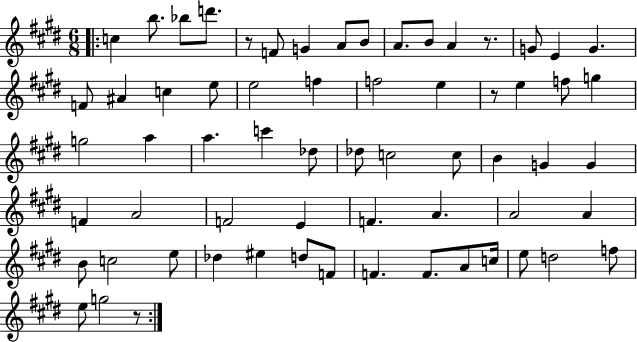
C5/q B5/e. Bb5/e D6/e. R/e F4/e G4/q A4/e B4/e A4/e. B4/e A4/q R/e. G4/e E4/q G4/q. F4/e A#4/q C5/q E5/e E5/h F5/q F5/h E5/q R/e E5/q F5/e G5/q G5/h A5/q A5/q. C6/q Db5/e Db5/e C5/h C5/e B4/q G4/q G4/q F4/q A4/h F4/h E4/q F4/q. A4/q. A4/h A4/q B4/e C5/h E5/e Db5/q E#5/q D5/e F4/e F4/q. F4/e. A4/e C5/s E5/e D5/h F5/e E5/e G5/h R/e